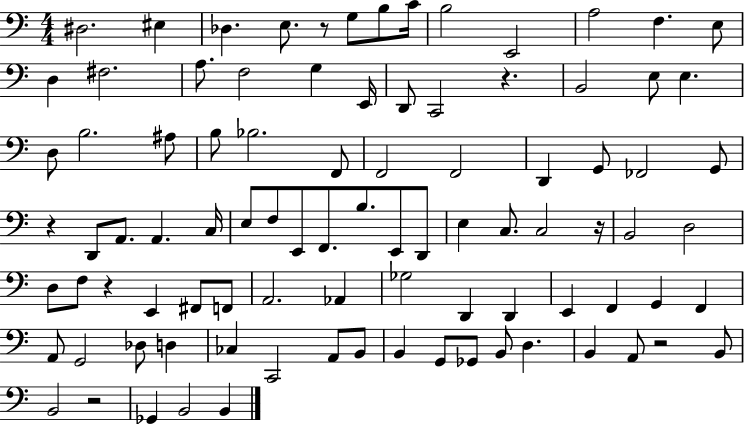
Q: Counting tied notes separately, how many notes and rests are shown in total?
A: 92